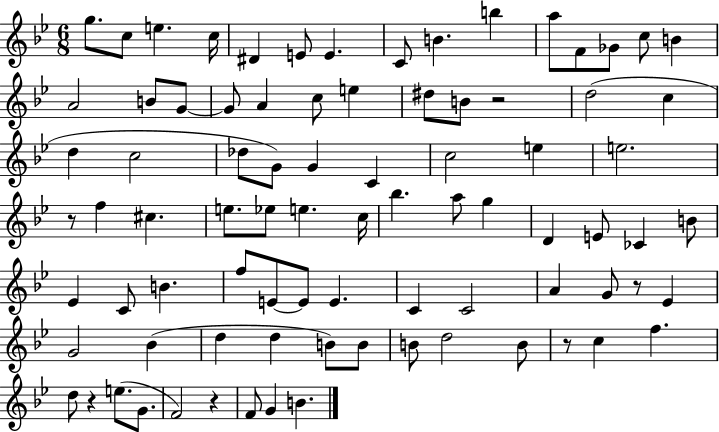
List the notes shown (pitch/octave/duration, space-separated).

G5/e. C5/e E5/q. C5/s D#4/q E4/e E4/q. C4/e B4/q. B5/q A5/e F4/e Gb4/e C5/e B4/q A4/h B4/e G4/e G4/e A4/q C5/e E5/q D#5/e B4/e R/h D5/h C5/q D5/q C5/h Db5/e G4/e G4/q C4/q C5/h E5/q E5/h. R/e F5/q C#5/q. E5/e. Eb5/e E5/q. C5/s Bb5/q. A5/e G5/q D4/q E4/e Cb4/q B4/e Eb4/q C4/e B4/q. F5/e E4/e E4/e E4/q. C4/q C4/h A4/q G4/e R/e Eb4/q G4/h Bb4/q D5/q D5/q B4/e B4/e B4/e D5/h B4/e R/e C5/q F5/q. D5/e R/q E5/e. G4/e. F4/h R/q F4/e G4/q B4/q.